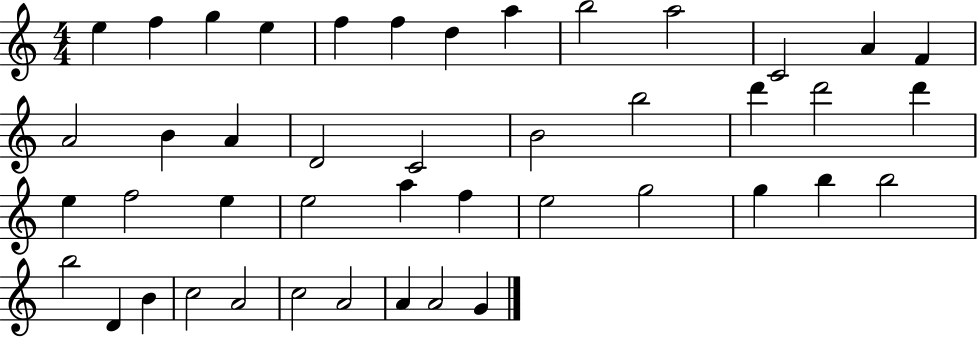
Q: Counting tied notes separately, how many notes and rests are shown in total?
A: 44